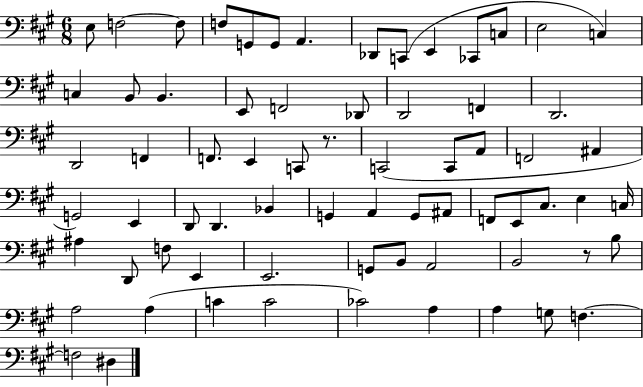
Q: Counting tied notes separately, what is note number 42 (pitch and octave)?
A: A#2